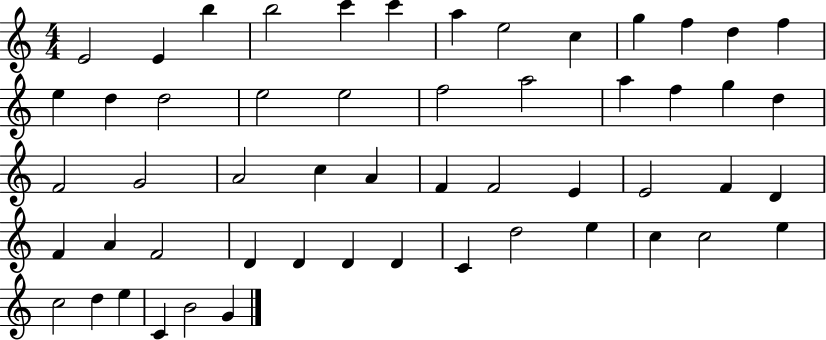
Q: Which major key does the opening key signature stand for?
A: C major